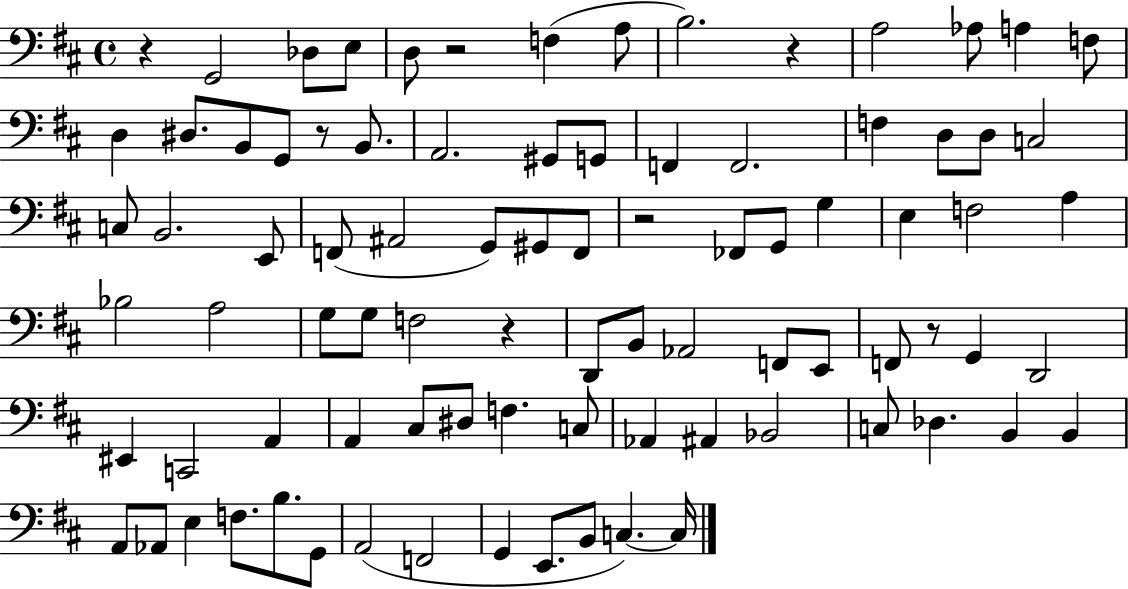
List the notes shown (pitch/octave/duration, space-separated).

R/q G2/h Db3/e E3/e D3/e R/h F3/q A3/e B3/h. R/q A3/h Ab3/e A3/q F3/e D3/q D#3/e. B2/e G2/e R/e B2/e. A2/h. G#2/e G2/e F2/q F2/h. F3/q D3/e D3/e C3/h C3/e B2/h. E2/e F2/e A#2/h G2/e G#2/e F2/e R/h Fb2/e G2/e G3/q E3/q F3/h A3/q Bb3/h A3/h G3/e G3/e F3/h R/q D2/e B2/e Ab2/h F2/e E2/e F2/e R/e G2/q D2/h E#2/q C2/h A2/q A2/q C#3/e D#3/e F3/q. C3/e Ab2/q A#2/q Bb2/h C3/e Db3/q. B2/q B2/q A2/e Ab2/e E3/q F3/e. B3/e. G2/e A2/h F2/h G2/q E2/e. B2/e C3/q. C3/s